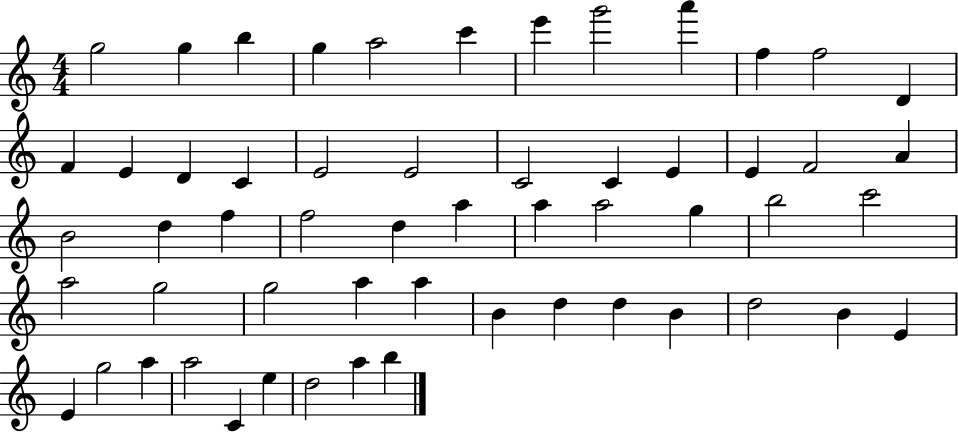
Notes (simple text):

G5/h G5/q B5/q G5/q A5/h C6/q E6/q G6/h A6/q F5/q F5/h D4/q F4/q E4/q D4/q C4/q E4/h E4/h C4/h C4/q E4/q E4/q F4/h A4/q B4/h D5/q F5/q F5/h D5/q A5/q A5/q A5/h G5/q B5/h C6/h A5/h G5/h G5/h A5/q A5/q B4/q D5/q D5/q B4/q D5/h B4/q E4/q E4/q G5/h A5/q A5/h C4/q E5/q D5/h A5/q B5/q